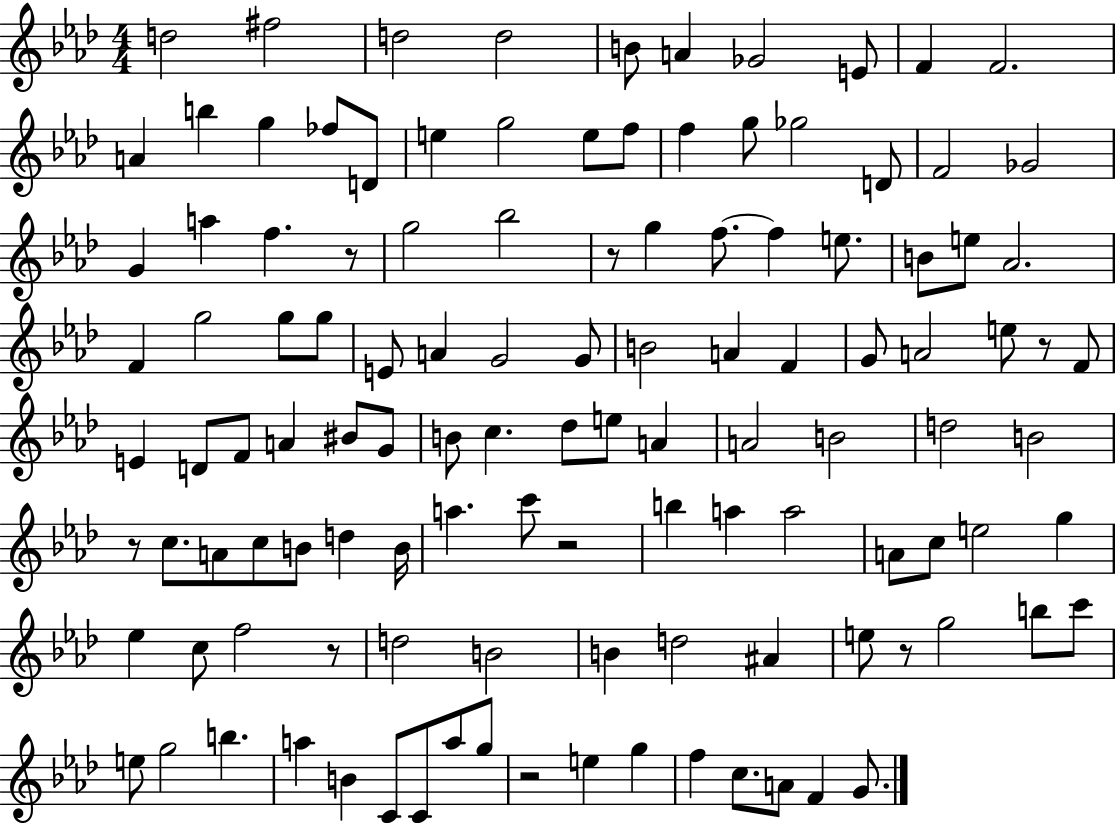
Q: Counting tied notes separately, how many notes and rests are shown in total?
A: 118